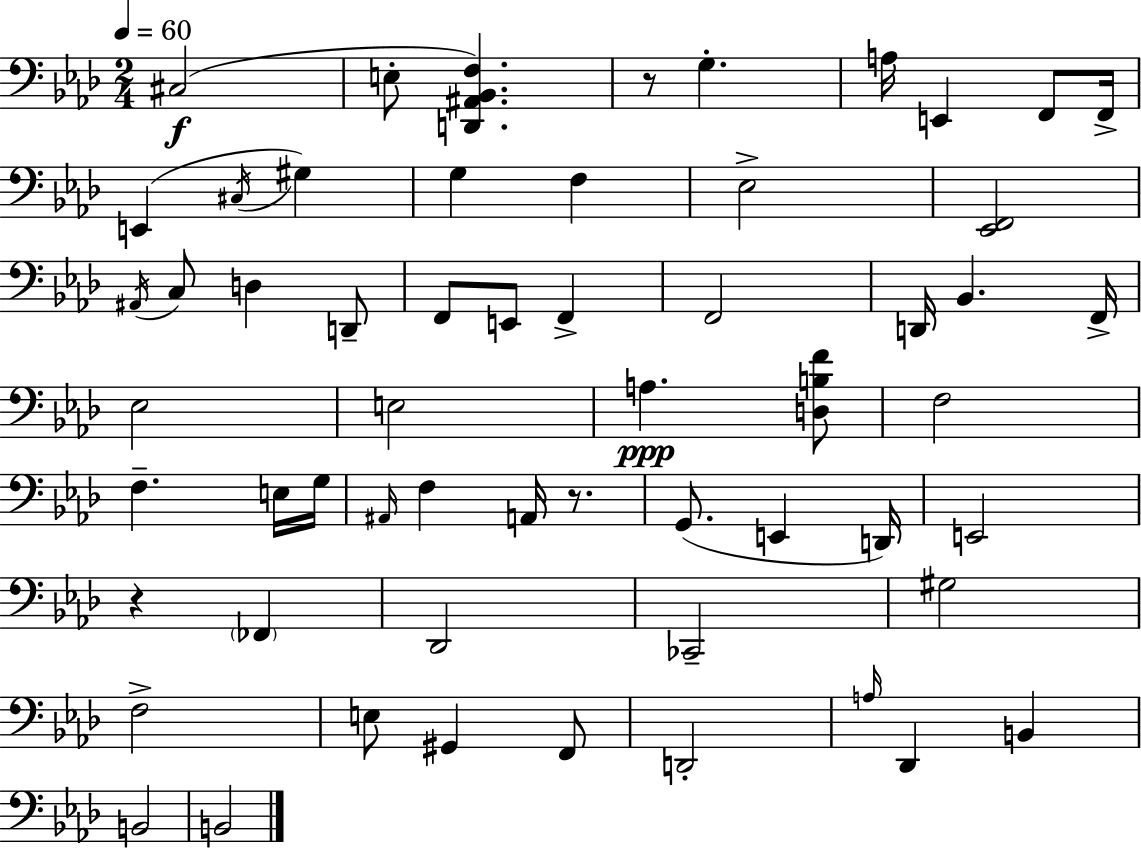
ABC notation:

X:1
T:
M:2/4
L:1/8
Q:1/4=60
K:Ab clef=bass
(!f!^C,4 | .=E, [=D,,^A,,B,,F,]3) | z .G,3 | =A,/2 =E,,2 F,, !accent!F,,/2 |
(=E,,2 {/^C,/2} ^G,2) | G,2 F,2 | !accent!E,4 | [E,,F,,]4 |
{/^A,,/2} C, =D,2 !tenuto!=D,, | F,, =E,, !accent!F,,2 | F,,4 | =D,,/2 B,,3 !accent!F,,/2 |
E,4 | =E,4 | !ppp!=A,3 [=D,=B,F] | F,4 |
!tenuto!F,3 =E,/2 G,/2 | {^A,,/2} F,2 =A,,/2 z3/2 | (G,,3/2 =E,,2 =D,,/2) | =E,,4 |
z2 _F,,2 | D,,4 | !tenuto!_C,,4 | ^G,4 |
!accent!F,4 | =E, ^G,,2 F,, | .=D,,4 | {=A,/2} D,,2 =B,,2 |
=B,,4 | =B,,4 |]